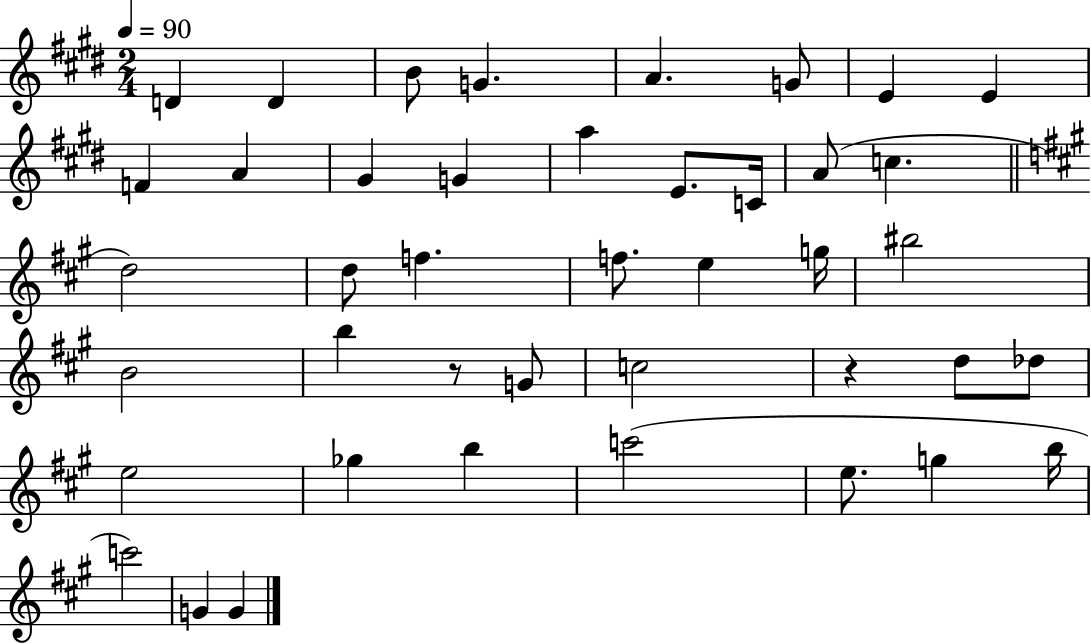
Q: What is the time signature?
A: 2/4